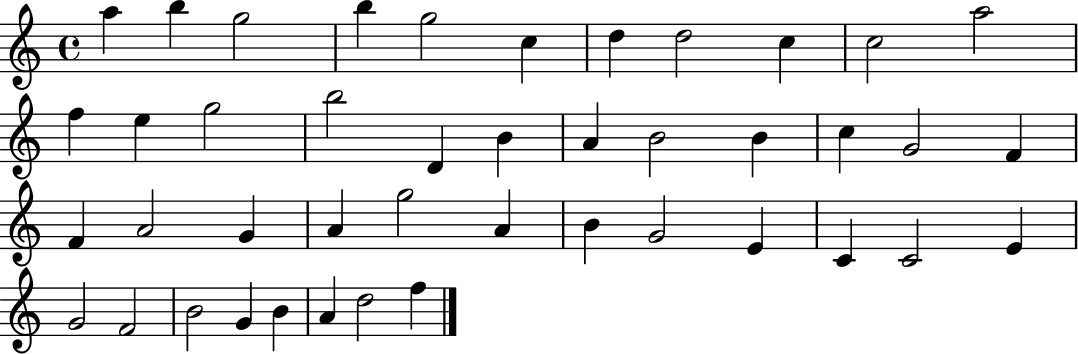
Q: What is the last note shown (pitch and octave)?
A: F5